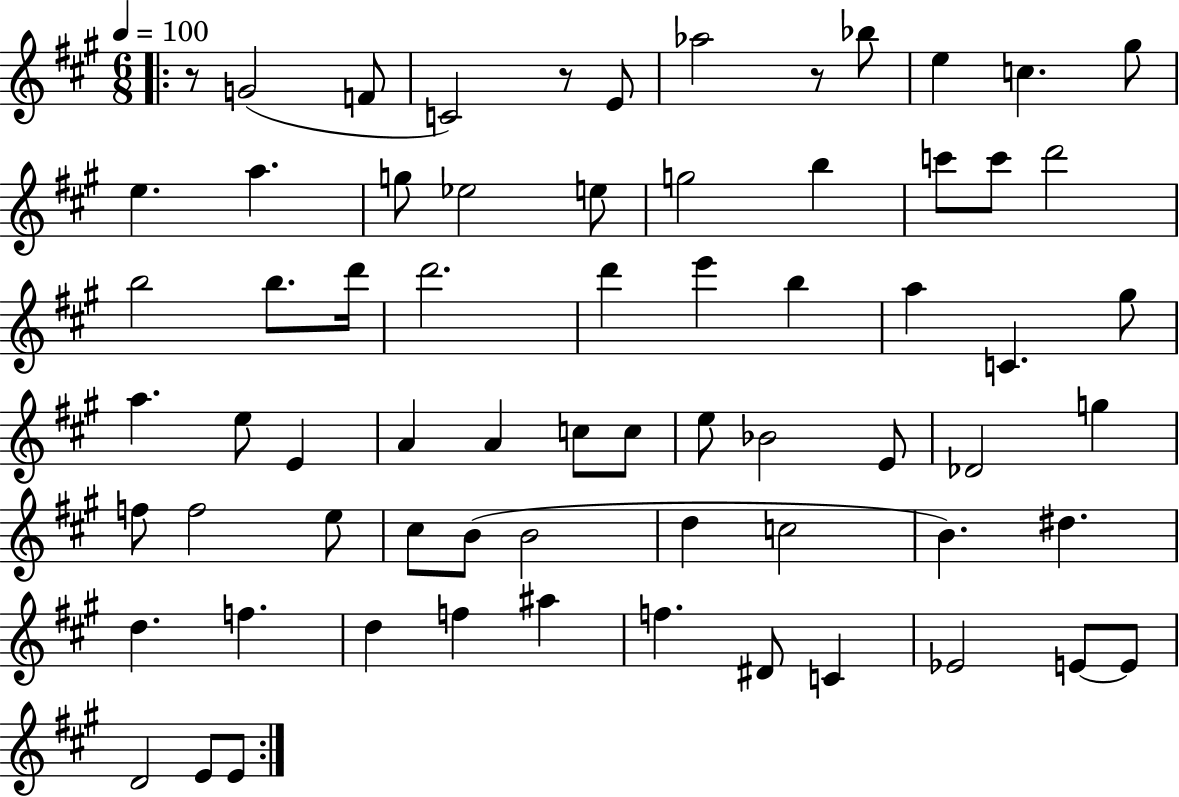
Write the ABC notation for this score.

X:1
T:
M:6/8
L:1/8
Q:1/4=100
K:A
|: z (=G4 =F | =C4) z E | _a4 z _b | e2 =c3 g |
e3 a3 | =g _e4 =e | =g4 b2 | =c' =c' d'4 |
b4 b3/2 d'/2 | d'6 | d'2 e'2 b2 | a2 =C3 g |
a3 e E2 | A2 A2 =c =c | e _B4 E | _D4 =g2 |
=f =f4 e | c (B B4 | d2 =c4 | B3) ^d3 |
d3 =f3 | d2 =f2 ^a2 | =f3 ^D =C2 | _E4 =E- =E |
D4 E E :|